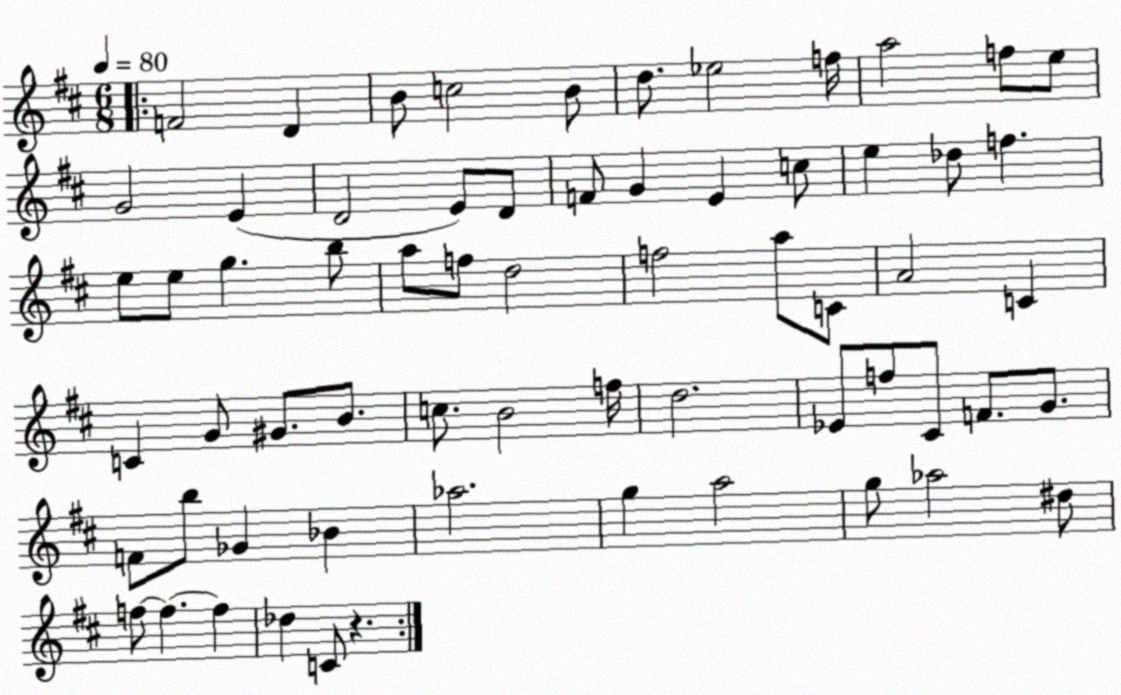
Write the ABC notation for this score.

X:1
T:
M:6/8
L:1/8
Q:1/4=80
K:D
|: =F4 D2 | B =c4 B | d3/2 _e4 =f/2 | a4 =f e |
G4 (E2 | D4 E) D | =F G2 E2 =c | e2 _d =f3 |
e e g3 b | a =f d4 | =f4 a =C | A4 =C2 |
=C2 G ^G3/2 B3/2 | =c3/2 B4 =f/2 | d6 | _E =f C =F3/2 G3/2 |
=F b _G2 _B2 | _a6 | g2 a4 | g _a4 ^d |
=f- =f3- =f2 | _d2 =C z3 :|